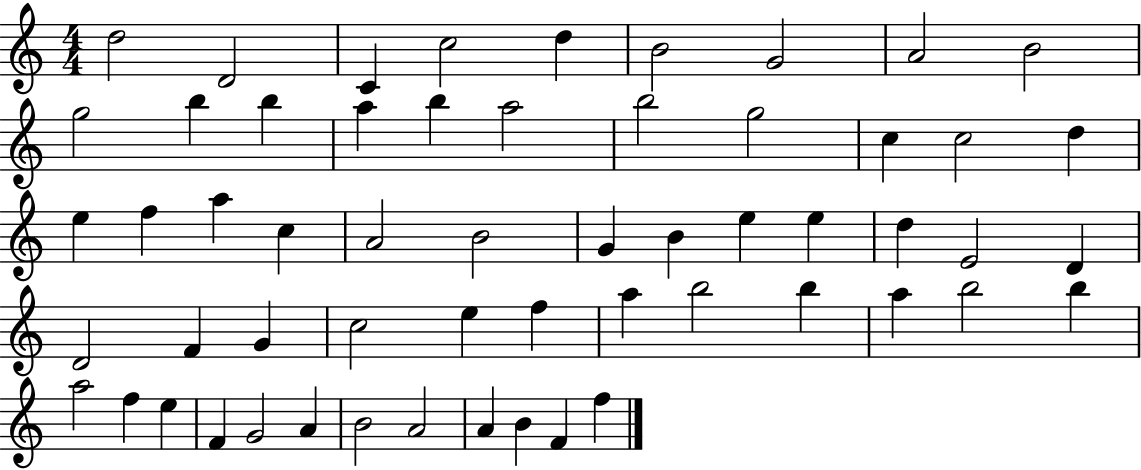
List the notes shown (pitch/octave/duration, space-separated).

D5/h D4/h C4/q C5/h D5/q B4/h G4/h A4/h B4/h G5/h B5/q B5/q A5/q B5/q A5/h B5/h G5/h C5/q C5/h D5/q E5/q F5/q A5/q C5/q A4/h B4/h G4/q B4/q E5/q E5/q D5/q E4/h D4/q D4/h F4/q G4/q C5/h E5/q F5/q A5/q B5/h B5/q A5/q B5/h B5/q A5/h F5/q E5/q F4/q G4/h A4/q B4/h A4/h A4/q B4/q F4/q F5/q